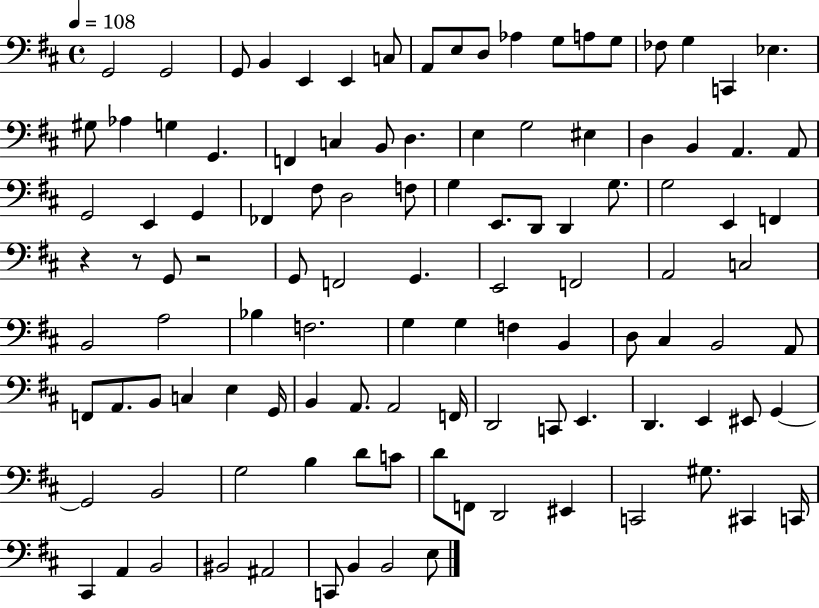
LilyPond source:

{
  \clef bass
  \time 4/4
  \defaultTimeSignature
  \key d \major
  \tempo 4 = 108
  g,2 g,2 | g,8 b,4 e,4 e,4 c8 | a,8 e8 d8 aes4 g8 a8 g8 | fes8 g4 c,4 ees4. | \break gis8 aes4 g4 g,4. | f,4 c4 b,8 d4. | e4 g2 eis4 | d4 b,4 a,4. a,8 | \break g,2 e,4 g,4 | fes,4 fis8 d2 f8 | g4 e,8. d,8 d,4 g8. | g2 e,4 f,4 | \break r4 r8 g,8 r2 | g,8 f,2 g,4. | e,2 f,2 | a,2 c2 | \break b,2 a2 | bes4 f2. | g4 g4 f4 b,4 | d8 cis4 b,2 a,8 | \break f,8 a,8. b,8 c4 e4 g,16 | b,4 a,8. a,2 f,16 | d,2 c,8 e,4. | d,4. e,4 eis,8 g,4~ | \break g,2 b,2 | g2 b4 d'8 c'8 | d'8 f,8 d,2 eis,4 | c,2 gis8. cis,4 c,16 | \break cis,4 a,4 b,2 | bis,2 ais,2 | c,8 b,4 b,2 e8 | \bar "|."
}